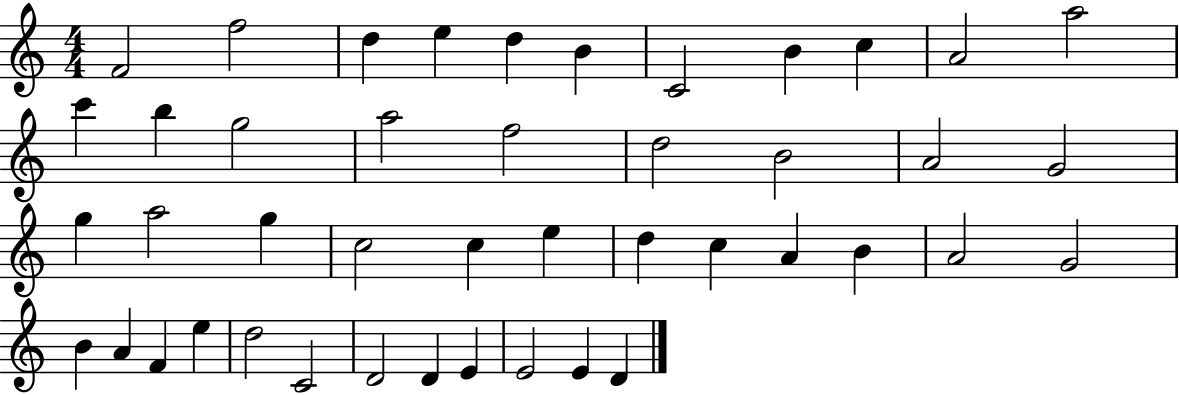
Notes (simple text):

F4/h F5/h D5/q E5/q D5/q B4/q C4/h B4/q C5/q A4/h A5/h C6/q B5/q G5/h A5/h F5/h D5/h B4/h A4/h G4/h G5/q A5/h G5/q C5/h C5/q E5/q D5/q C5/q A4/q B4/q A4/h G4/h B4/q A4/q F4/q E5/q D5/h C4/h D4/h D4/q E4/q E4/h E4/q D4/q